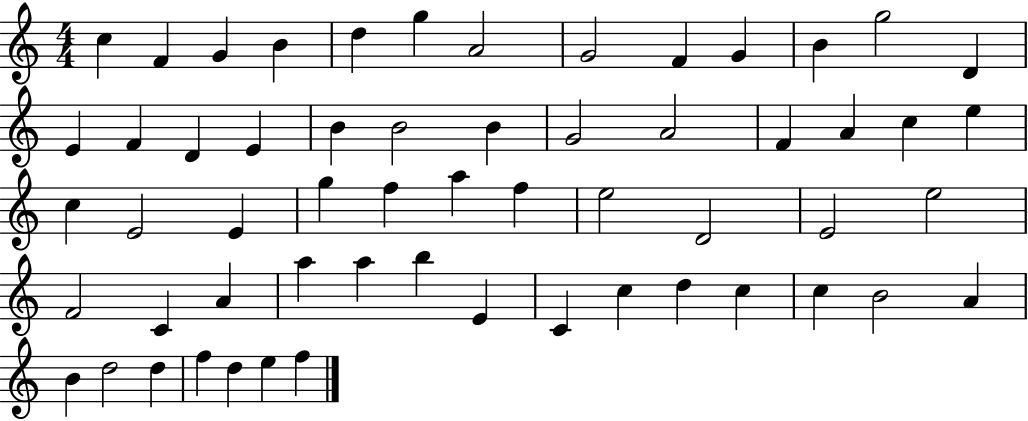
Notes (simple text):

C5/q F4/q G4/q B4/q D5/q G5/q A4/h G4/h F4/q G4/q B4/q G5/h D4/q E4/q F4/q D4/q E4/q B4/q B4/h B4/q G4/h A4/h F4/q A4/q C5/q E5/q C5/q E4/h E4/q G5/q F5/q A5/q F5/q E5/h D4/h E4/h E5/h F4/h C4/q A4/q A5/q A5/q B5/q E4/q C4/q C5/q D5/q C5/q C5/q B4/h A4/q B4/q D5/h D5/q F5/q D5/q E5/q F5/q